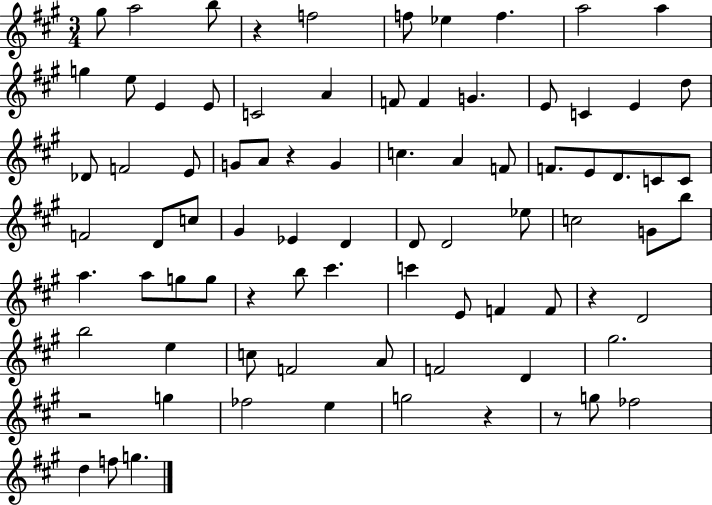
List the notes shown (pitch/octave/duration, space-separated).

G#5/e A5/h B5/e R/q F5/h F5/e Eb5/q F5/q. A5/h A5/q G5/q E5/e E4/q E4/e C4/h A4/q F4/e F4/q G4/q. E4/e C4/q E4/q D5/e Db4/e F4/h E4/e G4/e A4/e R/q G4/q C5/q. A4/q F4/e F4/e. E4/e D4/e. C4/e C4/e F4/h D4/e C5/e G#4/q Eb4/q D4/q D4/e D4/h Eb5/e C5/h G4/e B5/e A5/q. A5/e G5/e G5/e R/q B5/e C#6/q. C6/q E4/e F4/q F4/e R/q D4/h B5/h E5/q C5/e F4/h A4/e F4/h D4/q G#5/h. R/h G5/q Fb5/h E5/q G5/h R/q R/e G5/e Fb5/h D5/q F5/e G5/q.